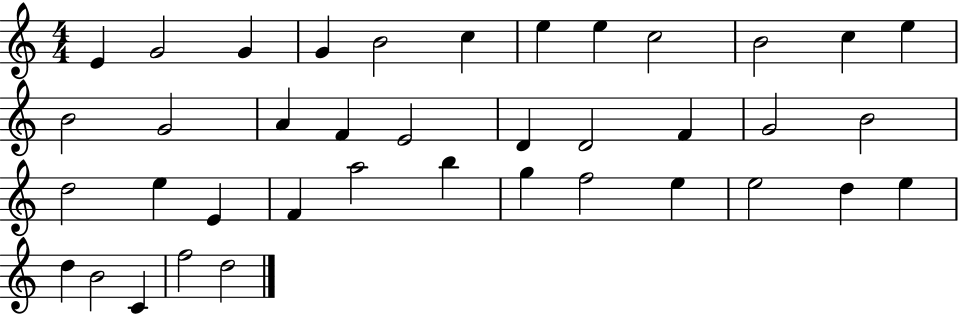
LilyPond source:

{
  \clef treble
  \numericTimeSignature
  \time 4/4
  \key c \major
  e'4 g'2 g'4 | g'4 b'2 c''4 | e''4 e''4 c''2 | b'2 c''4 e''4 | \break b'2 g'2 | a'4 f'4 e'2 | d'4 d'2 f'4 | g'2 b'2 | \break d''2 e''4 e'4 | f'4 a''2 b''4 | g''4 f''2 e''4 | e''2 d''4 e''4 | \break d''4 b'2 c'4 | f''2 d''2 | \bar "|."
}